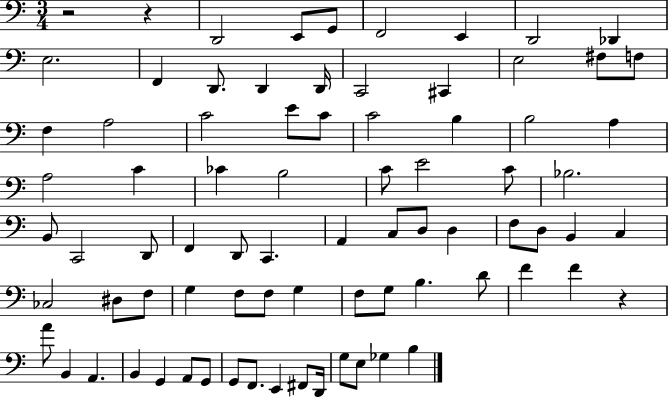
{
  \clef bass
  \numericTimeSignature
  \time 3/4
  \key c \major
  r2 r4 | d,2 e,8 g,8 | f,2 e,4 | d,2 des,4 | \break e2. | f,4 d,8. d,4 d,16 | c,2 cis,4 | e2 fis8 f8 | \break f4 a2 | c'2 e'8 c'8 | c'2 b4 | b2 a4 | \break a2 c'4 | ces'4 b2 | c'8 e'2 c'8 | bes2. | \break b,8 c,2 d,8 | f,4 d,8 c,4. | a,4 c8 d8 d4 | f8 d8 b,4 c4 | \break ces2 dis8 f8 | g4 f8 f8 g4 | f8 g8 b4. d'8 | f'4 f'4 r4 | \break a'8 b,4 a,4. | b,4 g,4 a,8 g,8 | g,8 f,8. e,4 fis,8 d,16 | g8 e8 ges4 b4 | \break \bar "|."
}